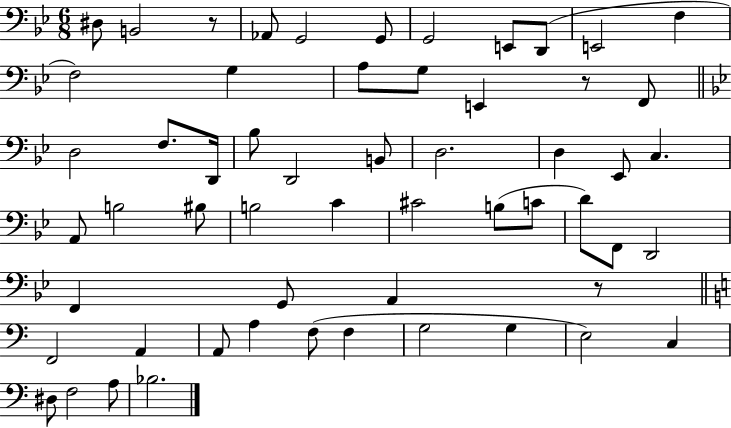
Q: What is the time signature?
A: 6/8